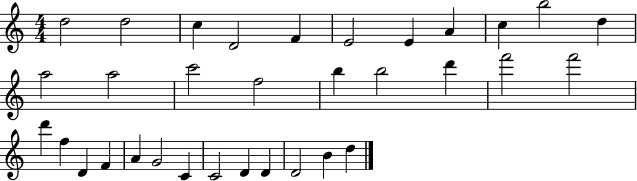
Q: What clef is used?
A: treble